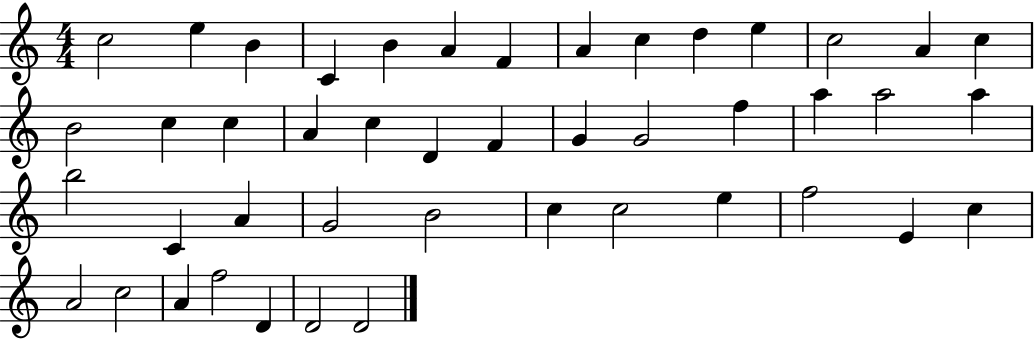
{
  \clef treble
  \numericTimeSignature
  \time 4/4
  \key c \major
  c''2 e''4 b'4 | c'4 b'4 a'4 f'4 | a'4 c''4 d''4 e''4 | c''2 a'4 c''4 | \break b'2 c''4 c''4 | a'4 c''4 d'4 f'4 | g'4 g'2 f''4 | a''4 a''2 a''4 | \break b''2 c'4 a'4 | g'2 b'2 | c''4 c''2 e''4 | f''2 e'4 c''4 | \break a'2 c''2 | a'4 f''2 d'4 | d'2 d'2 | \bar "|."
}